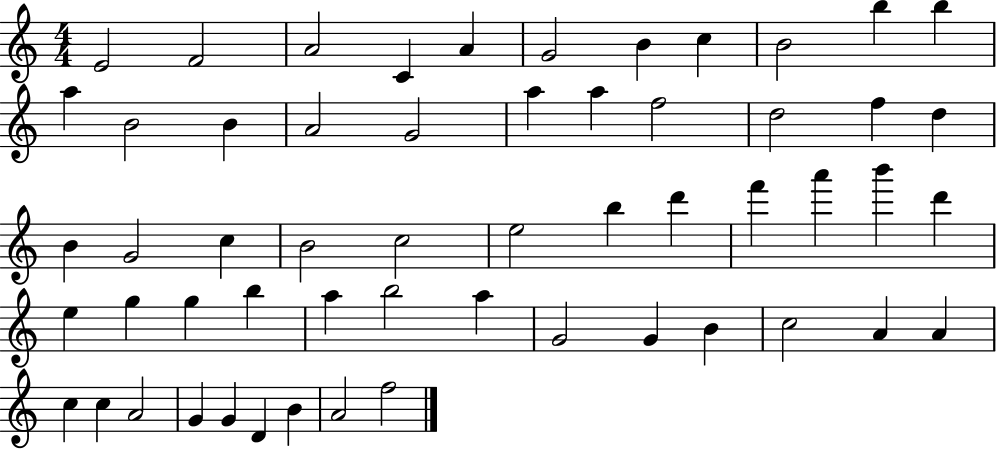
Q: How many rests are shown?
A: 0